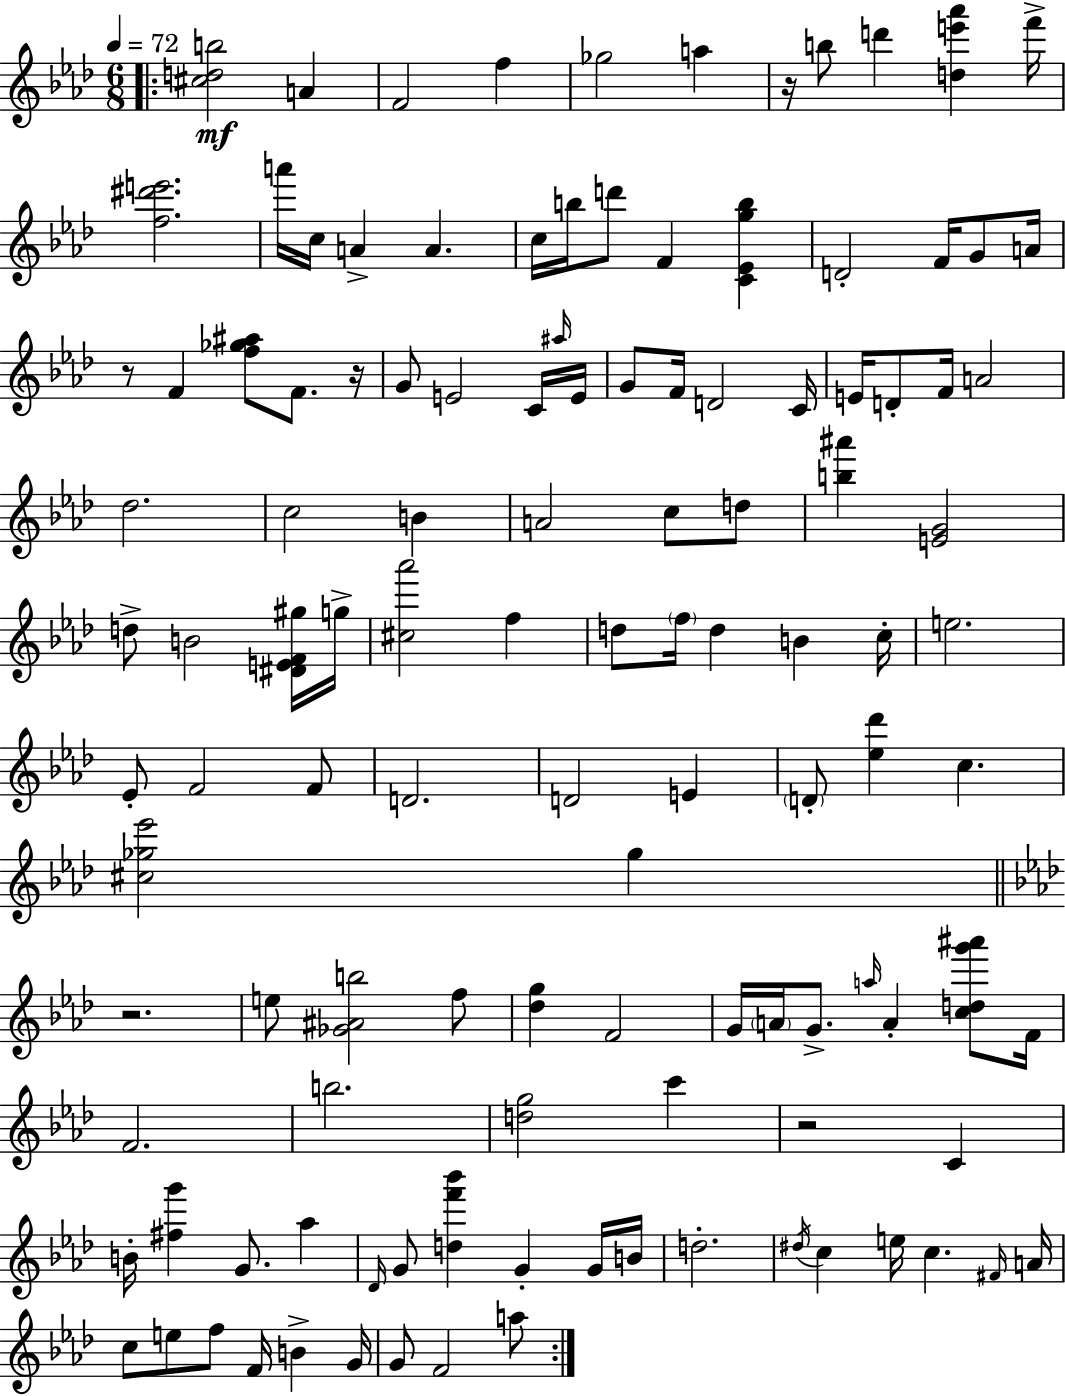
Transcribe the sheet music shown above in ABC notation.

X:1
T:
M:6/8
L:1/8
Q:1/4=72
K:Ab
|: !mf![^c=d=b]4 =A2 | F4 f2 | _g4 =a2 | z/2 =b =d'2 [=d=e'a']2 !accent!f'/2 |
[f^d'=e']6 | =a'/2 c/2 !accent!=A2 =A3 | c/2 =b/2 =d' F2 [CEg=b]2 | .=D4 F/2 G =A/2 |
z F2 [f_g^a] F3/2 z/2 | G =E4 C/2 {^a/2} =E/2 | G F/2 =D4 C/2 | =E/2 .=D F/2 =A4 |
d6 | c4 =B2 | =A4 c =d | [=b^a']2 [=EG]4 |
!accent!=d =B4 [^D=EF^g]/2 !accent!=g/2 | [^ca']4 f2 | =d f/2 =d2 =B2 .c/2 | =e6 |
.E F4 F | =D6 | =D4 =E2 | .=D [e_d']2 c3 |
[^c_ge']4 _g2 ||
K:Fm
z6 | =e [_G^A=b]4 f | [dg]2 F4 | G/2 =A/2 !accent!G3/2 {=a/2} .=A2 [c=dg'^a'] F/2 |
F6 | =b6 | [=dg]4 c'2 | z4 C2 |
.=B/2 [^fg']2 G3/2 a2 | {D/2} G [=df'b']2 .G2 G/2 =B/2 | .=d6 | {/^d/2} c2 =e/2 c3 {^F/2} =A/2 |
c =e f F/2 !accent!=B2 G/2 | G F4 =a :|